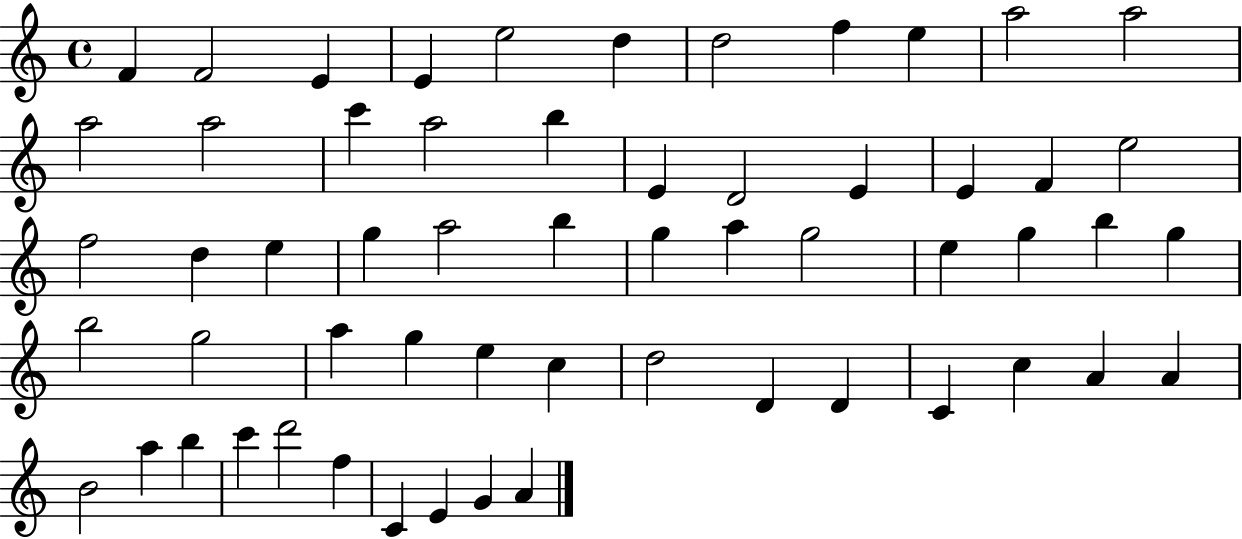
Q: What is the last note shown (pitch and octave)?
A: A4